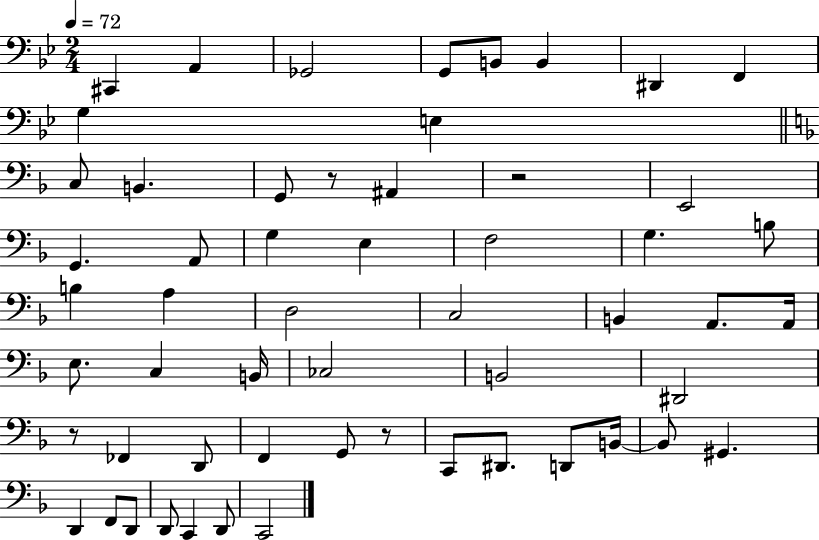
C#2/q A2/q Gb2/h G2/e B2/e B2/q D#2/q F2/q G3/q E3/q C3/e B2/q. G2/e R/e A#2/q R/h E2/h G2/q. A2/e G3/q E3/q F3/h G3/q. B3/e B3/q A3/q D3/h C3/h B2/q A2/e. A2/s E3/e. C3/q B2/s Cb3/h B2/h D#2/h R/e Fb2/q D2/e F2/q G2/e R/e C2/e D#2/e. D2/e B2/s B2/e G#2/q. D2/q F2/e D2/e D2/e C2/q D2/e C2/h